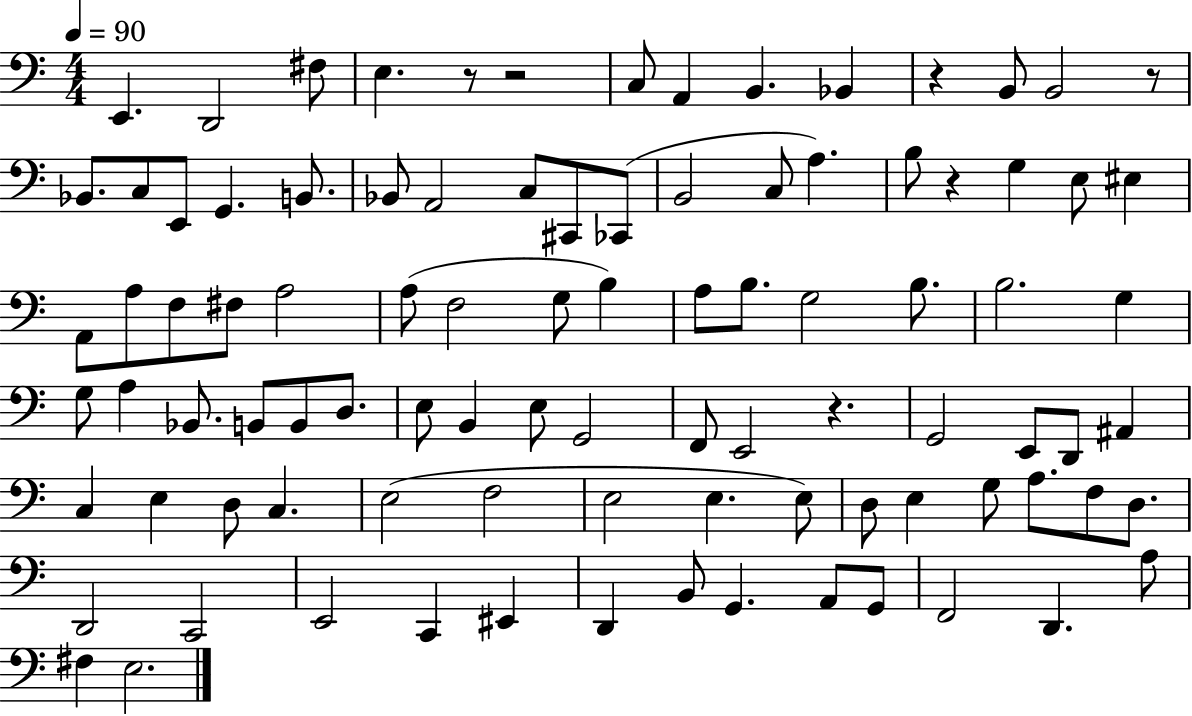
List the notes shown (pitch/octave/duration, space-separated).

E2/q. D2/h F#3/e E3/q. R/e R/h C3/e A2/q B2/q. Bb2/q R/q B2/e B2/h R/e Bb2/e. C3/e E2/e G2/q. B2/e. Bb2/e A2/h C3/e C#2/e Cb2/e B2/h C3/e A3/q. B3/e R/q G3/q E3/e E#3/q A2/e A3/e F3/e F#3/e A3/h A3/e F3/h G3/e B3/q A3/e B3/e. G3/h B3/e. B3/h. G3/q G3/e A3/q Bb2/e. B2/e B2/e D3/e. E3/e B2/q E3/e G2/h F2/e E2/h R/q. G2/h E2/e D2/e A#2/q C3/q E3/q D3/e C3/q. E3/h F3/h E3/h E3/q. E3/e D3/e E3/q G3/e A3/e. F3/e D3/e. D2/h C2/h E2/h C2/q E#2/q D2/q B2/e G2/q. A2/e G2/e F2/h D2/q. A3/e F#3/q E3/h.